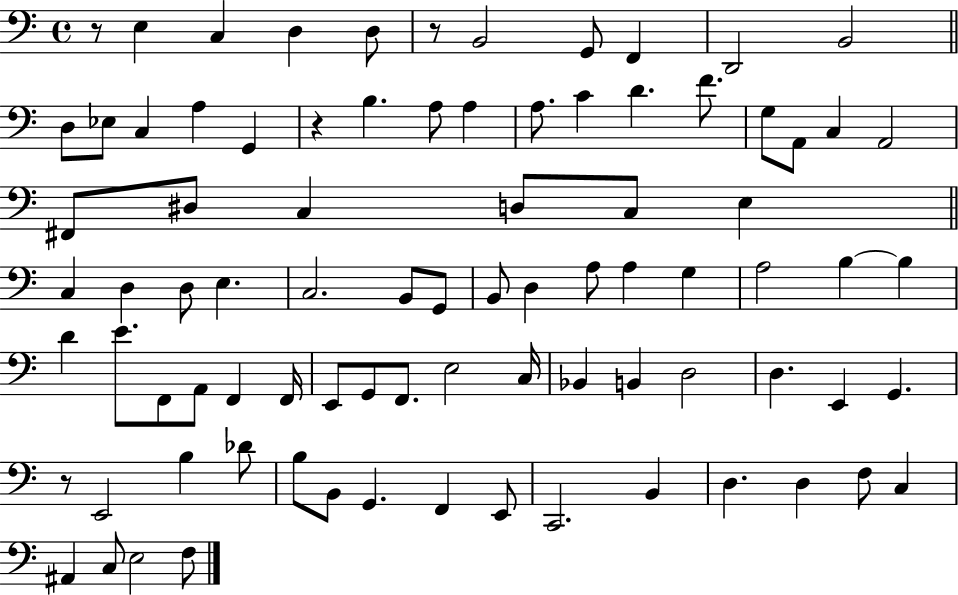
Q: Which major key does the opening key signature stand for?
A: C major